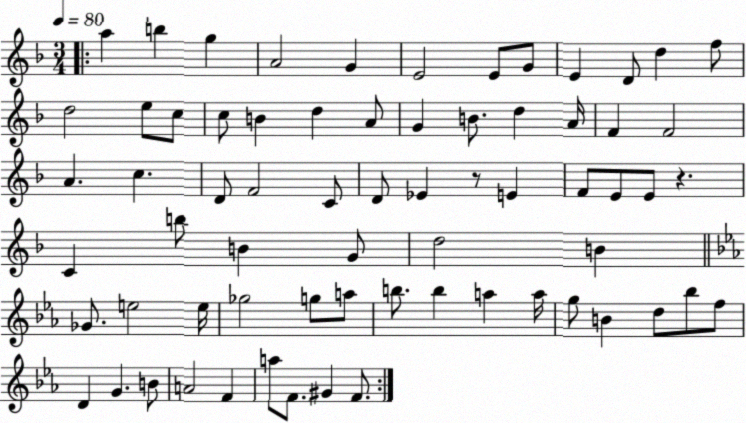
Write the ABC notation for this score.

X:1
T:
M:3/4
L:1/8
Q:1/4=80
K:F
|: a2 =b2 g2 | A4 G2 | E4 E G | E2 D d2 f |
d4 e c | c =B2 d2 A | G2 =B3/2 d2 A/2 | F2 F4 |
A3 c3 | D F4 C | D _E2 z =E2 | F E E z3 |
C2 =b =B2 G | d4 =B2 ||
K:Eb
_G3/2 =e4 =e/2 | _g4 =g =a | =b3/2 =b2 =a2 =a/2 | g =B2 d _b f |
D2 G3 =B | =A4 F2 | =a F3/2 ^G2 F3/2 :|